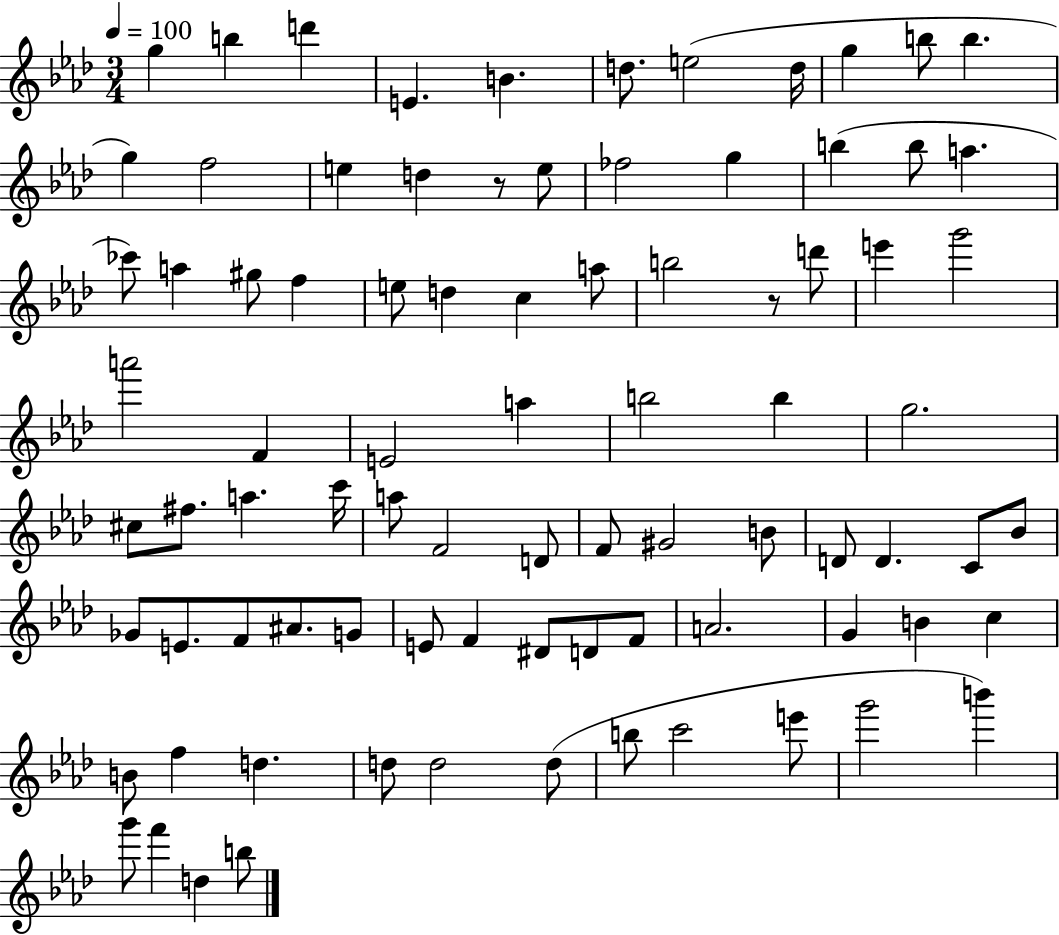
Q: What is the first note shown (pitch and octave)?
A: G5